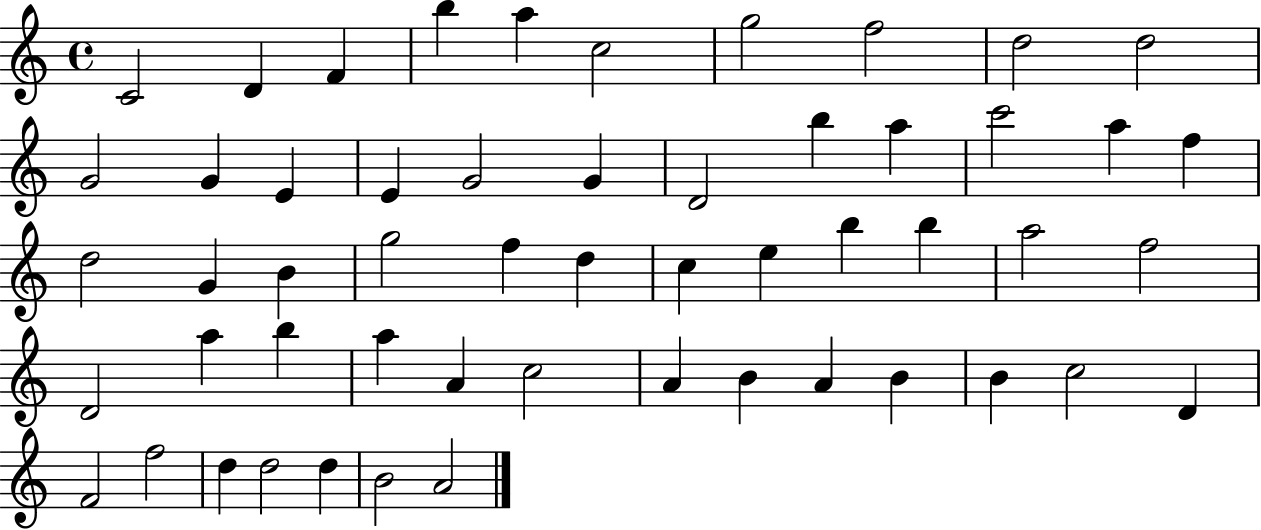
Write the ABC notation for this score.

X:1
T:
M:C
L:1/8
K:C
C4 D2 F2 | b2 a2 c4 | g4 f4 | d4 d4 |
G4 G2 E2 | E2 G4 G2 | D4 b2 a2 | c'4 a2 f2 |
d4 G2 B2 | g4 f2 d2 | c2 e2 b2 b2 | a4 f4 |
D4 a2 b2 | a2 A2 c4 | A2 B2 A2 B2 | B2 c4 D2 |
F4 f4 | d2 d4 d2 | B4 A4 |]